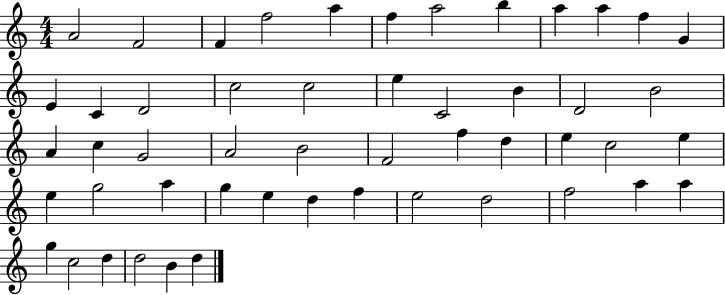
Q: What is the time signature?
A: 4/4